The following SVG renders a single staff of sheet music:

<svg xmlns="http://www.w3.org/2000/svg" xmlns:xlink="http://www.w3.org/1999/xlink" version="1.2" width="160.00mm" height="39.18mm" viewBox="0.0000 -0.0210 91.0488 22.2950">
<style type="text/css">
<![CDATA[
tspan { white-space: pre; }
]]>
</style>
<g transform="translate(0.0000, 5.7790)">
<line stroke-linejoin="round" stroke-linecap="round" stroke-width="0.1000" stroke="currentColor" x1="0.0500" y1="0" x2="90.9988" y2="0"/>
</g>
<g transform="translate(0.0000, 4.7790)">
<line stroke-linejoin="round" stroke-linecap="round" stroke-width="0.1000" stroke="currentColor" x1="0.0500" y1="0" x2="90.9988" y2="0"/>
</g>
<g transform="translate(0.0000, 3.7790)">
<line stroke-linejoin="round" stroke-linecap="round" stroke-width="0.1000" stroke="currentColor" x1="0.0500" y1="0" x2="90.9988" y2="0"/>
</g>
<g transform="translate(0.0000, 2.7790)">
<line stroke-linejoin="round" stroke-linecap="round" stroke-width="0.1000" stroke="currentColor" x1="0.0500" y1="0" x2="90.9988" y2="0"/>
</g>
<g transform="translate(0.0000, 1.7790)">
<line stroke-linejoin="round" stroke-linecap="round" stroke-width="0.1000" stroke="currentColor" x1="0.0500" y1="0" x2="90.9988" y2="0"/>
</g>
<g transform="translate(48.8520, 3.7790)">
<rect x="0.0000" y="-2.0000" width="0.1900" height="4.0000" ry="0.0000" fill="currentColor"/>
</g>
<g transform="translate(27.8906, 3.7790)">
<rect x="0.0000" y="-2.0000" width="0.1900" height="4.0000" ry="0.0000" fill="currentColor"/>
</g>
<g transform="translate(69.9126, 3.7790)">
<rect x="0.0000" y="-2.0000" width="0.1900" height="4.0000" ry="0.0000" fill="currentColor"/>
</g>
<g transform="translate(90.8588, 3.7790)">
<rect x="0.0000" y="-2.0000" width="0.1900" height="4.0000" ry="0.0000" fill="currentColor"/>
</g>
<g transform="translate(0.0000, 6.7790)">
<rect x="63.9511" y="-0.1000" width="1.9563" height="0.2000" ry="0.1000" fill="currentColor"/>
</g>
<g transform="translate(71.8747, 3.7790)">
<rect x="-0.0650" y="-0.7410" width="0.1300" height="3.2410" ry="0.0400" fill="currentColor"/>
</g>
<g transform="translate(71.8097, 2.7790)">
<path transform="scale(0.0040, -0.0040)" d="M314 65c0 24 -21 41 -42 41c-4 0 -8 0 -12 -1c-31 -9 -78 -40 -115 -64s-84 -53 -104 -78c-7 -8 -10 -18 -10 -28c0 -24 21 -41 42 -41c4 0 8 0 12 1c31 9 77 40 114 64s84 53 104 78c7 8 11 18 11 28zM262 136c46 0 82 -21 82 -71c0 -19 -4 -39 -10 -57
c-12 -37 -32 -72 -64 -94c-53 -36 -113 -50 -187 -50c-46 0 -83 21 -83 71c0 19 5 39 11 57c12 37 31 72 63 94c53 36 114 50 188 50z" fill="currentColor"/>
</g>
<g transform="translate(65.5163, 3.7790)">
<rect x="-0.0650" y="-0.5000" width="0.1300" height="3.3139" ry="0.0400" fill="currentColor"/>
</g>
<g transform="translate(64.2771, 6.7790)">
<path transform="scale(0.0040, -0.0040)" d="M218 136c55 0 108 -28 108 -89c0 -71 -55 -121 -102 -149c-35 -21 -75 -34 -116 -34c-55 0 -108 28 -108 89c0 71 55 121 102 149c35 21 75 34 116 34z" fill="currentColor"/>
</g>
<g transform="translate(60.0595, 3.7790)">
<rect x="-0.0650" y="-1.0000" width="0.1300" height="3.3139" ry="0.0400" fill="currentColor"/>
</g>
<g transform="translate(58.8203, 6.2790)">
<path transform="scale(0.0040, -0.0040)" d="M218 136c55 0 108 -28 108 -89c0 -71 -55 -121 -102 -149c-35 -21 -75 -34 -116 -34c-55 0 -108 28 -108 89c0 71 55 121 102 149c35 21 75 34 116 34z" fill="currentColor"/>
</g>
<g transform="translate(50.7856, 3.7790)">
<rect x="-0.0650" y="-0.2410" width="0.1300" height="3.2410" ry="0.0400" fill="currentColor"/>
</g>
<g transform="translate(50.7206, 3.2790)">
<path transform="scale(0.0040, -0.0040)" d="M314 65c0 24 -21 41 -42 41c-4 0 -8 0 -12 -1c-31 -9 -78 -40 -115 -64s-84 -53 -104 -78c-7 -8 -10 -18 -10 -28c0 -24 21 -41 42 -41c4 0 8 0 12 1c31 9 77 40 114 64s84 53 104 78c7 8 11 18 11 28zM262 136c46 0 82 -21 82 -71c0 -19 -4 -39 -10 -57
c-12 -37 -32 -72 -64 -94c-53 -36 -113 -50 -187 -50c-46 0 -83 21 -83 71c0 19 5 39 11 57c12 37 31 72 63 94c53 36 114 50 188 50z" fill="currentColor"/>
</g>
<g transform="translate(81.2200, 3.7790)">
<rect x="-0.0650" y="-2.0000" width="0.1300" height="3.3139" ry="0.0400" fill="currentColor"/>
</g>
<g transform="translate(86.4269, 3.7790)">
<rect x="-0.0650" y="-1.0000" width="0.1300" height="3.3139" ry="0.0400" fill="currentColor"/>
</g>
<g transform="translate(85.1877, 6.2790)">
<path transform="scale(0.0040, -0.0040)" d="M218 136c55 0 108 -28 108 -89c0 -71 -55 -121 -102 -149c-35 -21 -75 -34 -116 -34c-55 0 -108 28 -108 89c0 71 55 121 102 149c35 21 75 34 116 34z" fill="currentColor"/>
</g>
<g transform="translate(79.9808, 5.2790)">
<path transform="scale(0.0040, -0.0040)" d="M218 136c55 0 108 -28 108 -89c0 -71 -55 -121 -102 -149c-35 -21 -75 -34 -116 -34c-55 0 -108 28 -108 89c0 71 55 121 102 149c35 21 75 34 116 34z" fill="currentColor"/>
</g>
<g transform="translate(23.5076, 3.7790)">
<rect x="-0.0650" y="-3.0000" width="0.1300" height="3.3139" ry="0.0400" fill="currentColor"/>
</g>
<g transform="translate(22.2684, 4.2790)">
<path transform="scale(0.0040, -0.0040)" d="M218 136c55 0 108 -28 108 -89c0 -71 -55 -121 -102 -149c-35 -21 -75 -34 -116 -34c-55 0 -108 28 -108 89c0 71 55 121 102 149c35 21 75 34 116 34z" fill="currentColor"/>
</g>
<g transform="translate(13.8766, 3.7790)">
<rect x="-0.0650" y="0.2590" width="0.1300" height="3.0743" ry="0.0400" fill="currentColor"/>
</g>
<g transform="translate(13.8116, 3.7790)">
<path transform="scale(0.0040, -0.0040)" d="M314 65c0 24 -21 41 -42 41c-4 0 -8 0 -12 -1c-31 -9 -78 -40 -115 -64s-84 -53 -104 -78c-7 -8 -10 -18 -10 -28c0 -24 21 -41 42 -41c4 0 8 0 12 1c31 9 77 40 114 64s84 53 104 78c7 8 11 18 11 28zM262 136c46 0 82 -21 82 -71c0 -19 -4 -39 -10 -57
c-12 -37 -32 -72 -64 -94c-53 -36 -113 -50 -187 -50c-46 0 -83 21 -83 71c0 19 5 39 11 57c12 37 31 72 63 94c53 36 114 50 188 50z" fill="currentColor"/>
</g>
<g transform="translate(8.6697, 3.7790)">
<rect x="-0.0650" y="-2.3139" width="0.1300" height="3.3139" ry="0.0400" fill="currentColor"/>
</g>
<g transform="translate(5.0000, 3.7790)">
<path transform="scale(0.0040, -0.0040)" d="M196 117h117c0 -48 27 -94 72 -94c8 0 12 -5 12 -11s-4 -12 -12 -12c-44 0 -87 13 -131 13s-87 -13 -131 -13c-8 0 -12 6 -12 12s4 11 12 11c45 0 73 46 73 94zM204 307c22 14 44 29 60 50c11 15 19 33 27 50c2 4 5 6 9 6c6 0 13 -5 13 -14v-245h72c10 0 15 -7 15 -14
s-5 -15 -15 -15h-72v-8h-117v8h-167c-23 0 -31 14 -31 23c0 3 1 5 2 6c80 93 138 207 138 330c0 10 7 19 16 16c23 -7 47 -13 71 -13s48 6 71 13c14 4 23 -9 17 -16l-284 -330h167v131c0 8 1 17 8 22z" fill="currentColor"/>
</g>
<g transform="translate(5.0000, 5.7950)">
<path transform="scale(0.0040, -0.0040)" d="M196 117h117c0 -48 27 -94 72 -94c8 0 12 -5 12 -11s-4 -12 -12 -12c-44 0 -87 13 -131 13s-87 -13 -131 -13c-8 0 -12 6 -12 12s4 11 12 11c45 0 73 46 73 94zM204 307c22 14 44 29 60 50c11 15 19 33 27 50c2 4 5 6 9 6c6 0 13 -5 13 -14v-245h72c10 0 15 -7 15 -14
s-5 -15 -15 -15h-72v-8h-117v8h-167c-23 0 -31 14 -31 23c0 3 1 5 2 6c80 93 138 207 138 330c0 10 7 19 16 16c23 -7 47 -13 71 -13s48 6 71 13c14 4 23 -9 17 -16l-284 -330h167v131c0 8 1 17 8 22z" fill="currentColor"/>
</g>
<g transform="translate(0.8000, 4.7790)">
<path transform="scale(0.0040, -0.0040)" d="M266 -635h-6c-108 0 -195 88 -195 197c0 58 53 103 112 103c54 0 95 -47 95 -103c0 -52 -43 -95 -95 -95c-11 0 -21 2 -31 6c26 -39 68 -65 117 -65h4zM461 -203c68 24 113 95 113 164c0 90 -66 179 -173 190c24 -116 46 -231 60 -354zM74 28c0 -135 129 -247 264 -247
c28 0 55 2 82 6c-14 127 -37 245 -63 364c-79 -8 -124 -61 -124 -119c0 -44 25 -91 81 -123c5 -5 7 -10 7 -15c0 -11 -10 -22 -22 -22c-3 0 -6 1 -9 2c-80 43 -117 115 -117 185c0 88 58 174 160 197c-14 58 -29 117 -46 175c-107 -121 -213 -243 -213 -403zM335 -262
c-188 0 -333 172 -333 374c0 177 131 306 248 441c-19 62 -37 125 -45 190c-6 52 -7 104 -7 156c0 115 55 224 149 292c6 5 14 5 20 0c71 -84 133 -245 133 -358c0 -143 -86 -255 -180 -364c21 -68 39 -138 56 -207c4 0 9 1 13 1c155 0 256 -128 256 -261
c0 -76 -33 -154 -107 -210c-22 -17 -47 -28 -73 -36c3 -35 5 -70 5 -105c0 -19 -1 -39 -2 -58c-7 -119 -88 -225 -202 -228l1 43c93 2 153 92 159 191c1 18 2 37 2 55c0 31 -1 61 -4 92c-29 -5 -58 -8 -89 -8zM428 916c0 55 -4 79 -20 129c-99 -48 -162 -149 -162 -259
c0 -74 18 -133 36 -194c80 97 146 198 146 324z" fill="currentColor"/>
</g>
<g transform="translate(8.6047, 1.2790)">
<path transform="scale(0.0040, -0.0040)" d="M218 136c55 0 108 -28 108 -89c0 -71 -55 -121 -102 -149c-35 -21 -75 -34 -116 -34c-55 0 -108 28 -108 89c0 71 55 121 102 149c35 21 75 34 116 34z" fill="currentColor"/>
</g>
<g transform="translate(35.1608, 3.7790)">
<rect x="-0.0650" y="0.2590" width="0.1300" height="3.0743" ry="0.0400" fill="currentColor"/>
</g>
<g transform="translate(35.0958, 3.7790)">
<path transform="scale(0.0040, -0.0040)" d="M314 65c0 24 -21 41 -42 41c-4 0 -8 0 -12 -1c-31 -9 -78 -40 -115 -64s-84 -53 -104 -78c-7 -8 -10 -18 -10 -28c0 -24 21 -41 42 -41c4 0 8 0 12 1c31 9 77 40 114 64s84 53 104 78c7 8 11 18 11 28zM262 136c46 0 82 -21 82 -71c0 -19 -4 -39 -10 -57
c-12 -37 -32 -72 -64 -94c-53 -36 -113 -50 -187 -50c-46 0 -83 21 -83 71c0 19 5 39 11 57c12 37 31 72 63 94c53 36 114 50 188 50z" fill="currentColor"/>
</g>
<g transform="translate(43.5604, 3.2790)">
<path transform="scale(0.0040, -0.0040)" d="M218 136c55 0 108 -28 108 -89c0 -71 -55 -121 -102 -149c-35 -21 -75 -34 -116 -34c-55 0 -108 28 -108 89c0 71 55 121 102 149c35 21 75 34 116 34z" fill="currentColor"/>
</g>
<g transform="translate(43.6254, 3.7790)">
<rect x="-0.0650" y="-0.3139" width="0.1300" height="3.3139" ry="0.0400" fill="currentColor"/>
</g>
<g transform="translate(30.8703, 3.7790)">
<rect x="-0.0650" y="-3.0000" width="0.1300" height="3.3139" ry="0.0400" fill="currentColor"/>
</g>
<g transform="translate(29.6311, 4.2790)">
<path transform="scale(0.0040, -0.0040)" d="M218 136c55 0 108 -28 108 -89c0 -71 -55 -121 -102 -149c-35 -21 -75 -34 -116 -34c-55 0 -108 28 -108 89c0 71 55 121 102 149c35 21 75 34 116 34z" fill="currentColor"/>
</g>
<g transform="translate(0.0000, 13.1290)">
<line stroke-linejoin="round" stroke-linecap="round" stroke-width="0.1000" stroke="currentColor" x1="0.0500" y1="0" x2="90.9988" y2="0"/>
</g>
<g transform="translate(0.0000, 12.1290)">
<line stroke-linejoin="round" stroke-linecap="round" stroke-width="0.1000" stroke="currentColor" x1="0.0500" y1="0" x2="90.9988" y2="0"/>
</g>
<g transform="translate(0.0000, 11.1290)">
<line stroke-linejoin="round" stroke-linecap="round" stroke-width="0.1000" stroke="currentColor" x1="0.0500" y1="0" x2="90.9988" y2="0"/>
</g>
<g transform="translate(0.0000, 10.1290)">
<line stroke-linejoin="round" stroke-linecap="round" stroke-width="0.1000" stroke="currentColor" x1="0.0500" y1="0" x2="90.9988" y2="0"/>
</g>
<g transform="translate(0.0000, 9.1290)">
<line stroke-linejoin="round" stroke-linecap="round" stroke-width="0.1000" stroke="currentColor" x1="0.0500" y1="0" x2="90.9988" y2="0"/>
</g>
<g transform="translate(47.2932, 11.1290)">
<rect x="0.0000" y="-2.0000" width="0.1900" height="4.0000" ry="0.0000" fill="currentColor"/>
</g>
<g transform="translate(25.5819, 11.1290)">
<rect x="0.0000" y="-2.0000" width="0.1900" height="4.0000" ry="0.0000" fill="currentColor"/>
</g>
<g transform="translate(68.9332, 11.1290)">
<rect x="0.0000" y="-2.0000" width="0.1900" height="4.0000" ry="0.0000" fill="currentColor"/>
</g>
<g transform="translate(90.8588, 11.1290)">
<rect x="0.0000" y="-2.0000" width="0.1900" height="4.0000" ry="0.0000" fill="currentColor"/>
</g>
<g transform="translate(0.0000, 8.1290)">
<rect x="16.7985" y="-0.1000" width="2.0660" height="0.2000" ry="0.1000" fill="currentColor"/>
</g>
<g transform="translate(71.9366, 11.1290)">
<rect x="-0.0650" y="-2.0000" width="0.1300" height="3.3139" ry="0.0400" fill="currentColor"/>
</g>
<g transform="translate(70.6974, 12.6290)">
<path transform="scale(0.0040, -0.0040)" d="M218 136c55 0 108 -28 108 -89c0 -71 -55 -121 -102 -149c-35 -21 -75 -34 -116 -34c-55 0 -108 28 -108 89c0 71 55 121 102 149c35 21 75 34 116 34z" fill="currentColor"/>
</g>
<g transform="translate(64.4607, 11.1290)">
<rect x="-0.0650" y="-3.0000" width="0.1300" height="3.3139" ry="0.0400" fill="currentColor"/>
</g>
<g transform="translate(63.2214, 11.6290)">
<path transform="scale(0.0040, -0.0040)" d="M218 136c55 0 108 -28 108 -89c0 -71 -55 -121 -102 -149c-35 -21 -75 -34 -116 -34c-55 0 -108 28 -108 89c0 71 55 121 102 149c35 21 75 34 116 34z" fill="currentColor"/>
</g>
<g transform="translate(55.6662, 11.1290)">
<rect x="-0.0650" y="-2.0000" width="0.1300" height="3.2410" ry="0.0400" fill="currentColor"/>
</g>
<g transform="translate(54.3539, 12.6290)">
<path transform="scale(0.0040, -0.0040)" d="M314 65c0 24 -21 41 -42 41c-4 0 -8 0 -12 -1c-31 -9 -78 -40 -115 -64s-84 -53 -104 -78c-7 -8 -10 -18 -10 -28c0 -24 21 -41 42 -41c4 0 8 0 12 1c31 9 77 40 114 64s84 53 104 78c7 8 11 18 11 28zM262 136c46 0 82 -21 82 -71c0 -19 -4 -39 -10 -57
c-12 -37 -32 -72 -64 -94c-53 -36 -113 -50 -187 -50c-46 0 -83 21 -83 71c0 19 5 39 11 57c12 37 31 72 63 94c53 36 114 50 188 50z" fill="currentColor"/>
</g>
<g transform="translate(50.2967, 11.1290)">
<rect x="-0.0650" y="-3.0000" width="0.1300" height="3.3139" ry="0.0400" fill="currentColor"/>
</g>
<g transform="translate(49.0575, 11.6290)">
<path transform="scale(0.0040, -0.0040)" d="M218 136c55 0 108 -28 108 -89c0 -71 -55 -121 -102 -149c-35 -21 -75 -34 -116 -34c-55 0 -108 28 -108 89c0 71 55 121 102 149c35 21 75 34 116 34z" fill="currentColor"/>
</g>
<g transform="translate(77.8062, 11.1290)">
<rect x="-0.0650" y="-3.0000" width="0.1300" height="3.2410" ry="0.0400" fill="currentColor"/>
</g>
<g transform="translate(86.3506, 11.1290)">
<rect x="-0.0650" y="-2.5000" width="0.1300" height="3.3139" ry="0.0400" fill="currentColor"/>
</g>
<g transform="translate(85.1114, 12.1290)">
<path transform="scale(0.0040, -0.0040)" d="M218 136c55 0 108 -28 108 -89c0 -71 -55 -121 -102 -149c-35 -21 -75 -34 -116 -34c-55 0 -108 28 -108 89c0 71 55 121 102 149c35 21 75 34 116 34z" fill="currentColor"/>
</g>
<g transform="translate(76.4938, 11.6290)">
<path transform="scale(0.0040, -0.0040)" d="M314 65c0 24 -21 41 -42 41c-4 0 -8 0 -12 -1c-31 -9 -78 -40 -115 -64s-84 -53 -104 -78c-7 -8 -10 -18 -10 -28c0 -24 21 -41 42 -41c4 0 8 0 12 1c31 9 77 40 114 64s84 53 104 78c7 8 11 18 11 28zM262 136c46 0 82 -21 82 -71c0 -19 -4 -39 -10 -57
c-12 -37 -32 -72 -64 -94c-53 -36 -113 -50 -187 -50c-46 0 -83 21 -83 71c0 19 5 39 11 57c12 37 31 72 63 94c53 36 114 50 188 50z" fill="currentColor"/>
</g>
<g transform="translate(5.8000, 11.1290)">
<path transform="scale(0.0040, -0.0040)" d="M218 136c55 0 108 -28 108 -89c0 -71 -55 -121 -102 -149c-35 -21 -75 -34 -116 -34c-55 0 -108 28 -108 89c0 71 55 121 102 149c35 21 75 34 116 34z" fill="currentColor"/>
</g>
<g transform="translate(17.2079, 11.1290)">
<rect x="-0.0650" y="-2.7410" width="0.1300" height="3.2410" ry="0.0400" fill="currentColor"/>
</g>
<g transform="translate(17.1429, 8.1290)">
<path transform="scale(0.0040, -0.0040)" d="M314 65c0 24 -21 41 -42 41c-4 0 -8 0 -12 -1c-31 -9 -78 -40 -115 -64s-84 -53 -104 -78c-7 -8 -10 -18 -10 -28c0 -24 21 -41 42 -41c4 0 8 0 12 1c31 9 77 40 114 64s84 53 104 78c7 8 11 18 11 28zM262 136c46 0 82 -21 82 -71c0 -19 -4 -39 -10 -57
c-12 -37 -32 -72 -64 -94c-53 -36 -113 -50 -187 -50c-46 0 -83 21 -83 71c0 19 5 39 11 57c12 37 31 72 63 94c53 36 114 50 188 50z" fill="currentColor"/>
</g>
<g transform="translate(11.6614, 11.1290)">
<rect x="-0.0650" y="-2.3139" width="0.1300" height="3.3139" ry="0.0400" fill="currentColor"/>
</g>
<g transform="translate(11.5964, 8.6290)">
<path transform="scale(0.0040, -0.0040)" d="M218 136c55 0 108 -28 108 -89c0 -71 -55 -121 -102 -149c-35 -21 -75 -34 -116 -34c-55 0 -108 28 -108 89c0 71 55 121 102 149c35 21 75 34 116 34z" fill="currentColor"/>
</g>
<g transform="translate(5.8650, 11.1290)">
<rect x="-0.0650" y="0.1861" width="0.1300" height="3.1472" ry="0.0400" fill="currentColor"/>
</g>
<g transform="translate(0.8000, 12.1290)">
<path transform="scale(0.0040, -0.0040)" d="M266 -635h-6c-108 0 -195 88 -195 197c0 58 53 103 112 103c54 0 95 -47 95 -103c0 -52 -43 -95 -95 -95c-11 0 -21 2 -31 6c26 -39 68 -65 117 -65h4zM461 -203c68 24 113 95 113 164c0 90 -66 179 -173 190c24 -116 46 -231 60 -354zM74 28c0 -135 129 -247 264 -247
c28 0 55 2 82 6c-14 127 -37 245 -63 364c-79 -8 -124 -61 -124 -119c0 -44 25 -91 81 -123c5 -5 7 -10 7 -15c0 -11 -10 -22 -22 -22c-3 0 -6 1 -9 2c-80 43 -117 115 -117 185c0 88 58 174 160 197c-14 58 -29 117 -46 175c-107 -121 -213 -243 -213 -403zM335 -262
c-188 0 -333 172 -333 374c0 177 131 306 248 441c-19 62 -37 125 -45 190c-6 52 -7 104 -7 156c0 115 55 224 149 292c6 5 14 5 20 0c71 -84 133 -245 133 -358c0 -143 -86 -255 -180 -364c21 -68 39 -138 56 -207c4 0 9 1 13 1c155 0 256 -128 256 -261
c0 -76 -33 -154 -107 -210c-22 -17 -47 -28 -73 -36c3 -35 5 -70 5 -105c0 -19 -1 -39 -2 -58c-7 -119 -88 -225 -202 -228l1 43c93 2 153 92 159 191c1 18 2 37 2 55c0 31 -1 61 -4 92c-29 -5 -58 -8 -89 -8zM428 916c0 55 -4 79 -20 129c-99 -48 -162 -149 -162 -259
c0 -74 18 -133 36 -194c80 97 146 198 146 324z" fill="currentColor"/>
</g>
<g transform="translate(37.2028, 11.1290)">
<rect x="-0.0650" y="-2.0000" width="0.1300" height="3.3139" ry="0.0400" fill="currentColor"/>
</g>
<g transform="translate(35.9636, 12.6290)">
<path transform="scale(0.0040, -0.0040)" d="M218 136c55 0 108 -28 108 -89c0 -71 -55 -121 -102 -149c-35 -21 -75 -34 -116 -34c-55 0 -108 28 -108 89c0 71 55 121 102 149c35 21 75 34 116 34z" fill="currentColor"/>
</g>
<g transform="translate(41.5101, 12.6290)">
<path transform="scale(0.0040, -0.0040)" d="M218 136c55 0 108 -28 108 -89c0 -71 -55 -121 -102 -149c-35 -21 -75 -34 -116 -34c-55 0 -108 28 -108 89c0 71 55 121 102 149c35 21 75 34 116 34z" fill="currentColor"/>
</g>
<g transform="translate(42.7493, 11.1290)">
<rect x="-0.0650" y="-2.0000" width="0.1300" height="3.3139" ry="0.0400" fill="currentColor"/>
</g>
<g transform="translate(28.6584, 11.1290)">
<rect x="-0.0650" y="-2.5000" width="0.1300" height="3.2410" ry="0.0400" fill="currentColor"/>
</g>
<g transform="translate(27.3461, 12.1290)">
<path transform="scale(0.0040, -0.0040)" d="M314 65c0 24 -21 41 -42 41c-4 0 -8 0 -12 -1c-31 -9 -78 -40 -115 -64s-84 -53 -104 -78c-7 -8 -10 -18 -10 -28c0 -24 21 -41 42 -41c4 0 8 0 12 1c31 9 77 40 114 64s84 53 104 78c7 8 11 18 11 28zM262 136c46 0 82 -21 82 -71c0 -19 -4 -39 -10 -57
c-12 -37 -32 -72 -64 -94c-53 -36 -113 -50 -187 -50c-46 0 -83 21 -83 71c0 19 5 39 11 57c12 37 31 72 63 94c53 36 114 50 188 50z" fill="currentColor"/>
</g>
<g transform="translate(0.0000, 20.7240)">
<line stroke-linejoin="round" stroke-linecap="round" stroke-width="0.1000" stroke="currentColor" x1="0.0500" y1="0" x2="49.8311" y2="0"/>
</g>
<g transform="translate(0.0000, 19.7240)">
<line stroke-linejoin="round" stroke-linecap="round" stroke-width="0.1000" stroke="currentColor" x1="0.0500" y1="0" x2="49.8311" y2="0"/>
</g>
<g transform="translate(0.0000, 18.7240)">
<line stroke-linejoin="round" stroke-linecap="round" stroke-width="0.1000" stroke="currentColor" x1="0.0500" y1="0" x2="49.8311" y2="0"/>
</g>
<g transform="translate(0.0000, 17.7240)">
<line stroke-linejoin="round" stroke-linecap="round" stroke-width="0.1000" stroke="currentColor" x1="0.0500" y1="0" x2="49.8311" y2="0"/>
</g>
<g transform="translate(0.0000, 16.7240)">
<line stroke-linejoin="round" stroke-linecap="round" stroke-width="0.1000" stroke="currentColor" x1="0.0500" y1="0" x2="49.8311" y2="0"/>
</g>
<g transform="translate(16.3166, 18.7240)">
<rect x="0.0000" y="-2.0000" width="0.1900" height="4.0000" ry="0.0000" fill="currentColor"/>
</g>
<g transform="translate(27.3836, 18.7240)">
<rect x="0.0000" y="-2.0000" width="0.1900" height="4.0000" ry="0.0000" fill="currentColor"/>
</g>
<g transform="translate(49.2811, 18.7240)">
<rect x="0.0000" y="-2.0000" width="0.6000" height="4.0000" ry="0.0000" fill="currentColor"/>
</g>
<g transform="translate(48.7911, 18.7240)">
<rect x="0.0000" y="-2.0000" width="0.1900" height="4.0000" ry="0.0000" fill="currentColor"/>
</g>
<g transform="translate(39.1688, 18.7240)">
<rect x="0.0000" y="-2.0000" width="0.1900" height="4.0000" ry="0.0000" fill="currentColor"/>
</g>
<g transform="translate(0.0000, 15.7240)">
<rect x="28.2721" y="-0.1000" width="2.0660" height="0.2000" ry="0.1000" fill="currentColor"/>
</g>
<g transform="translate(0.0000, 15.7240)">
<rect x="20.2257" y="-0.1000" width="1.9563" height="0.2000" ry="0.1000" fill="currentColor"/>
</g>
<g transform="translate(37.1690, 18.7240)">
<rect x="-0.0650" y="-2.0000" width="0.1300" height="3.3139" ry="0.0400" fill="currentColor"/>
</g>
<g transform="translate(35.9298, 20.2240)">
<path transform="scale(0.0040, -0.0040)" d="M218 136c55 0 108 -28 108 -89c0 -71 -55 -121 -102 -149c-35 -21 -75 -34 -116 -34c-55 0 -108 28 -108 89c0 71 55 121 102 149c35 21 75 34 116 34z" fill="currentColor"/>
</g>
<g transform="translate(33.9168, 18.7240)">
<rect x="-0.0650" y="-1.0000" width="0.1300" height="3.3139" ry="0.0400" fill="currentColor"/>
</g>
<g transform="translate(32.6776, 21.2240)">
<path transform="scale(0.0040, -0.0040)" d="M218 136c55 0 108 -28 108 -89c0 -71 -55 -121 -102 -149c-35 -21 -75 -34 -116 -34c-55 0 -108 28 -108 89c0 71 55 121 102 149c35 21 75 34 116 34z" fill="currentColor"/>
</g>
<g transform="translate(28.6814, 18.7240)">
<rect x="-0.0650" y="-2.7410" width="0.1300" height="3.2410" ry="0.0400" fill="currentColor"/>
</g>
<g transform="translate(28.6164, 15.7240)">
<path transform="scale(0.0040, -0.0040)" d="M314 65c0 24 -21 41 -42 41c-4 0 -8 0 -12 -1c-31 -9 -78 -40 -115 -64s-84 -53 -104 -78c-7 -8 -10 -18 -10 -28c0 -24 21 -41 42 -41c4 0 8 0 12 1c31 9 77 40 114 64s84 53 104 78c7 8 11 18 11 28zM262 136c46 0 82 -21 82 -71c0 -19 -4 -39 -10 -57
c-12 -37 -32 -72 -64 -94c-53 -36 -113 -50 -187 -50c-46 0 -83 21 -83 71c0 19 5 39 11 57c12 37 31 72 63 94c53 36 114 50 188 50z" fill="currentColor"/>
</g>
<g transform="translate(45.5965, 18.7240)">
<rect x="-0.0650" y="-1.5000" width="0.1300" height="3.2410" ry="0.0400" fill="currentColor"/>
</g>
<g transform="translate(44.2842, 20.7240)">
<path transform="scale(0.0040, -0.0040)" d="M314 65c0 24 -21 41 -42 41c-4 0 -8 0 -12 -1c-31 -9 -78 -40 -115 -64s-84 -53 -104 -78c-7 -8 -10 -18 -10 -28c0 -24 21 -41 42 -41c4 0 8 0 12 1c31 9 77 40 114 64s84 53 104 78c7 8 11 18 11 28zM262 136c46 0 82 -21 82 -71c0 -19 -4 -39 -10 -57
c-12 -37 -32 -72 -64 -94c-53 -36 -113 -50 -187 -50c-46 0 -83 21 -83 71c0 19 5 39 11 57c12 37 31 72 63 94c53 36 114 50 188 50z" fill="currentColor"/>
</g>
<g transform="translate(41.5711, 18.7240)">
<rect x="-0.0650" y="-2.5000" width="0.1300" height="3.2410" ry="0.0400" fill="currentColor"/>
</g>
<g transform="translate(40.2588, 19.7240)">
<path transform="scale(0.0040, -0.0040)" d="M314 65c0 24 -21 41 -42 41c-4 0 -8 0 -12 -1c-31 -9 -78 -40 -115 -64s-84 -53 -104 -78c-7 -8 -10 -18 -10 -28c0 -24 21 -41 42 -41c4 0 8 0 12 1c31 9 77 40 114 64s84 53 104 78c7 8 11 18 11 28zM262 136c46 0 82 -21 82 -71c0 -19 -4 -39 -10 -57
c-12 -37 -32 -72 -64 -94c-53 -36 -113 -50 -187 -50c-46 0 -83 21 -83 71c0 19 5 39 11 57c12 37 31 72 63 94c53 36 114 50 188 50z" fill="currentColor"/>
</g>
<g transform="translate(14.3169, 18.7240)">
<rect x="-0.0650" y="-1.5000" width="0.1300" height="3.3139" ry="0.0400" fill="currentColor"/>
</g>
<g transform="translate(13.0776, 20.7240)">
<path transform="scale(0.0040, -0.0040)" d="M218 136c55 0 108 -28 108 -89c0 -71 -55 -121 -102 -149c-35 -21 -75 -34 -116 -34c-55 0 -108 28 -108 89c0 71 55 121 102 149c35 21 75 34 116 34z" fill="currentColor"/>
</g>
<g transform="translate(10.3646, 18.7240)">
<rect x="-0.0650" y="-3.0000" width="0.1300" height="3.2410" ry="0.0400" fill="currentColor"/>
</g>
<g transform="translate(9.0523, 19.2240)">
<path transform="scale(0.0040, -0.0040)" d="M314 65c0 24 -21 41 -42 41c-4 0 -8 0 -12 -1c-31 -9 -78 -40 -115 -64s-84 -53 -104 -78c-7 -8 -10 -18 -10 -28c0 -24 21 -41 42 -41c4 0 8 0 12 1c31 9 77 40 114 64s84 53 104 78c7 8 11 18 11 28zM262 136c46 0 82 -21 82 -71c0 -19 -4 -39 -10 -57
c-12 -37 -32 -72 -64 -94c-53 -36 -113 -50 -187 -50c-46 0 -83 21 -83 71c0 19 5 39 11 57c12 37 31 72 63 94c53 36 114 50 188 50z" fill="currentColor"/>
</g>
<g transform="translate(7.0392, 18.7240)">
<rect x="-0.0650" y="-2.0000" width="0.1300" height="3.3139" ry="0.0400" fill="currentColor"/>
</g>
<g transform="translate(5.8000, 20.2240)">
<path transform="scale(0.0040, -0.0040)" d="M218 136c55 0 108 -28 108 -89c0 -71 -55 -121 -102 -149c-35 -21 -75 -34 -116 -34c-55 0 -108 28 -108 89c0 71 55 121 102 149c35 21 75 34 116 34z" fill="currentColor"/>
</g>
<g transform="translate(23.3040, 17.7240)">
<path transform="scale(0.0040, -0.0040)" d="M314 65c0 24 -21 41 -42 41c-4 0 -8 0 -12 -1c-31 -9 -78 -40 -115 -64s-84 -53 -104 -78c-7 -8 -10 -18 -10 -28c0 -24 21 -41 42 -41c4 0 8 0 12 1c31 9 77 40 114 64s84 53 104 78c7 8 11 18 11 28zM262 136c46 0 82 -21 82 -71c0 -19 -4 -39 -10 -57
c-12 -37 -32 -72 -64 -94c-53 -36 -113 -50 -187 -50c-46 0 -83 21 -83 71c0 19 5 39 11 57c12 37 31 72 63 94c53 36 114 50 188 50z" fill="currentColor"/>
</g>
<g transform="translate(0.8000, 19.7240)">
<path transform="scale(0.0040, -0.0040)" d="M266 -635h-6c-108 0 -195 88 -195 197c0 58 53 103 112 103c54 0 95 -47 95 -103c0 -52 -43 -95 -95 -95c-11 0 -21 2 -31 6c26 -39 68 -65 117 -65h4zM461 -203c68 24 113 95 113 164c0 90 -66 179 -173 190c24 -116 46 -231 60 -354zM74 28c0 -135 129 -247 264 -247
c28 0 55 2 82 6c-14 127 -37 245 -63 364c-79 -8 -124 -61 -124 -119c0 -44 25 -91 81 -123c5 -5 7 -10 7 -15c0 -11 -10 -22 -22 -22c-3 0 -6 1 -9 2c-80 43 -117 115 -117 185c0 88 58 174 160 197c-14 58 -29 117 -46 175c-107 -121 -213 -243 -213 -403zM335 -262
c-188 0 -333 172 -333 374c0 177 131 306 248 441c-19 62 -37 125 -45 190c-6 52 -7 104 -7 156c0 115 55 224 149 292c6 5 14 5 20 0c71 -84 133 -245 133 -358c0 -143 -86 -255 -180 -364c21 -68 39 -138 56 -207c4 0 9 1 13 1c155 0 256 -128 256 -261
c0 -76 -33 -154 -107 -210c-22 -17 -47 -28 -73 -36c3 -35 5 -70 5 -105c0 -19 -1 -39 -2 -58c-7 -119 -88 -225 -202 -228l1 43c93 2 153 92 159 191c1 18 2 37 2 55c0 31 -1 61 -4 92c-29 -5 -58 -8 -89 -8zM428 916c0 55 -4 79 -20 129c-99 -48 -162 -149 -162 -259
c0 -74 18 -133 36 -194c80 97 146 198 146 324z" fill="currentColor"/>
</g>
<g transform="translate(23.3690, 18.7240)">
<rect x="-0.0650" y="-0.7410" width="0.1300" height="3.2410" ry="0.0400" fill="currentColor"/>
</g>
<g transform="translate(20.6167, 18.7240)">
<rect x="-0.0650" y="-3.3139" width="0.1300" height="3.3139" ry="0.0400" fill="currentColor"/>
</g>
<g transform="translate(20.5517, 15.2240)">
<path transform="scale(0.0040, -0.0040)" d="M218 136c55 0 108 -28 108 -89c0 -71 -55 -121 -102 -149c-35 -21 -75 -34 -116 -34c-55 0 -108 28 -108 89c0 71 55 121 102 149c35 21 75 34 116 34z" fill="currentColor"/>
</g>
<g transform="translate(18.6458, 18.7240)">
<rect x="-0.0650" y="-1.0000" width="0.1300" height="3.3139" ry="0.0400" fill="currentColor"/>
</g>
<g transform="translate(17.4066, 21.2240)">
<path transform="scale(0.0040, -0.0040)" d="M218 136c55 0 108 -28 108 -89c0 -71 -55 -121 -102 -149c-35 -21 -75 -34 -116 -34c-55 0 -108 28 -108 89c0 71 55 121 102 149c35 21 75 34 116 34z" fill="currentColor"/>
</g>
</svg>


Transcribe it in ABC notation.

X:1
T:
M:4/4
L:1/8
K:C
g2 B4 A2 | A2 B4 c2 | c4 D2 C2 | d4 F2 D2 |
B2 g2 a4 | G4 F2 F2 | A2 F4 A2 | F2 A4 G2 |
F2 A4 E2 | D2 b2 d4 | a4 D2 F2 | G4 E4 |]